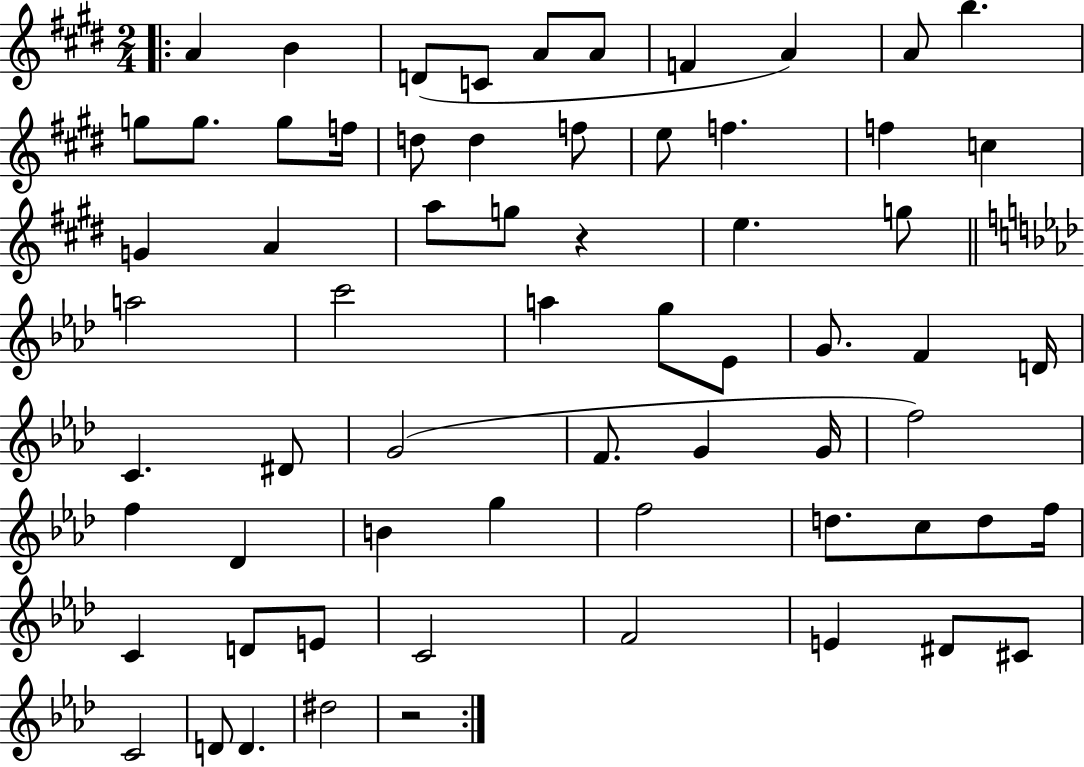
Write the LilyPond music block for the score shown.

{
  \clef treble
  \numericTimeSignature
  \time 2/4
  \key e \major
  \repeat volta 2 { \bar ".|:" a'4 b'4 | d'8( c'8 a'8 a'8 | f'4 a'4) | a'8 b''4. | \break g''8 g''8. g''8 f''16 | d''8 d''4 f''8 | e''8 f''4. | f''4 c''4 | \break g'4 a'4 | a''8 g''8 r4 | e''4. g''8 | \bar "||" \break \key aes \major a''2 | c'''2 | a''4 g''8 ees'8 | g'8. f'4 d'16 | \break c'4. dis'8 | g'2( | f'8. g'4 g'16 | f''2) | \break f''4 des'4 | b'4 g''4 | f''2 | d''8. c''8 d''8 f''16 | \break c'4 d'8 e'8 | c'2 | f'2 | e'4 dis'8 cis'8 | \break c'2 | d'8 d'4. | dis''2 | r2 | \break }
}